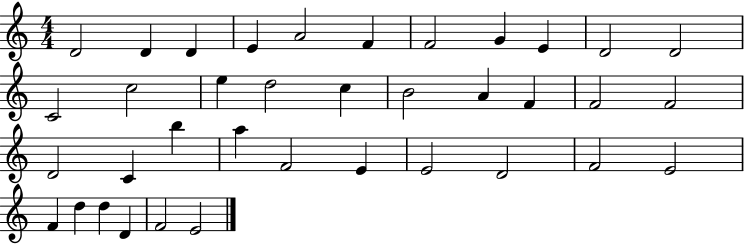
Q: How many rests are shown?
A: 0